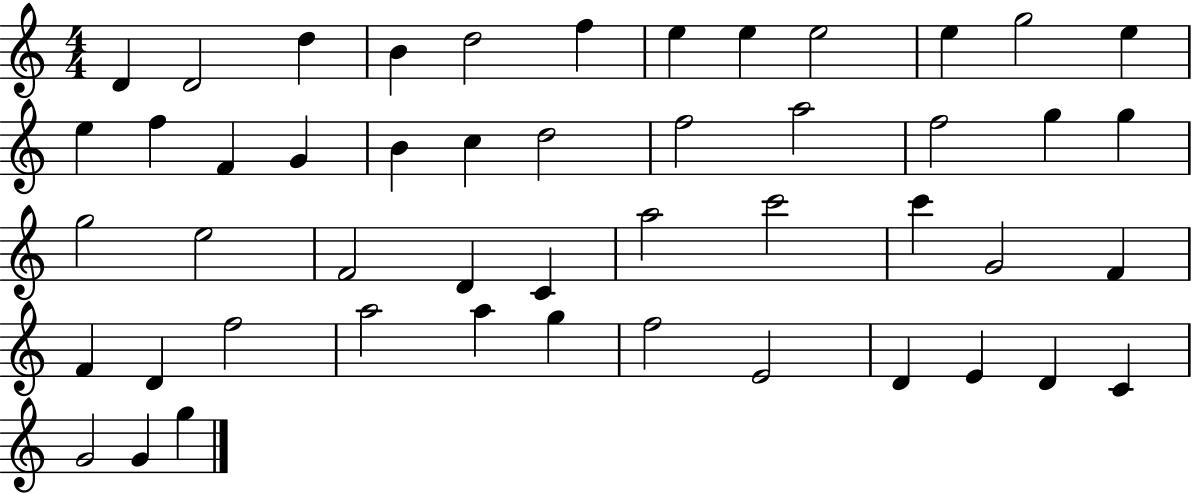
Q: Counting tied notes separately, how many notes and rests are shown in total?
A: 49